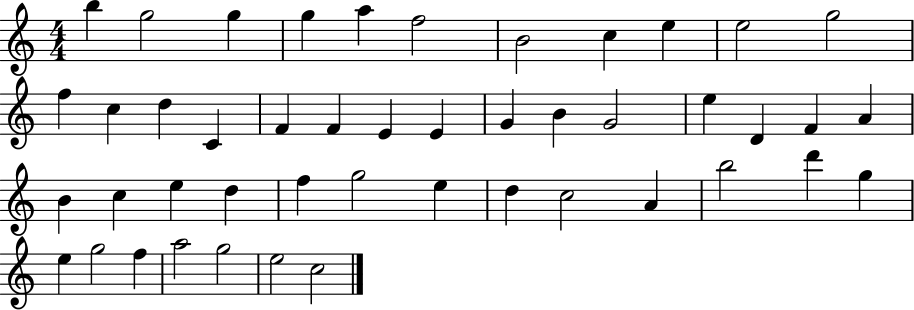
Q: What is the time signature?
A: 4/4